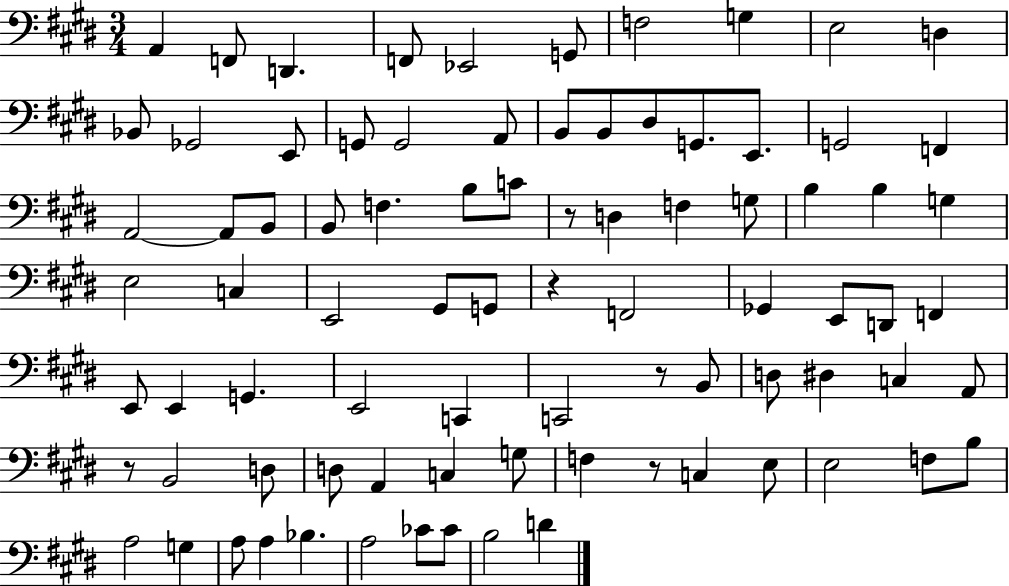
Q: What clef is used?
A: bass